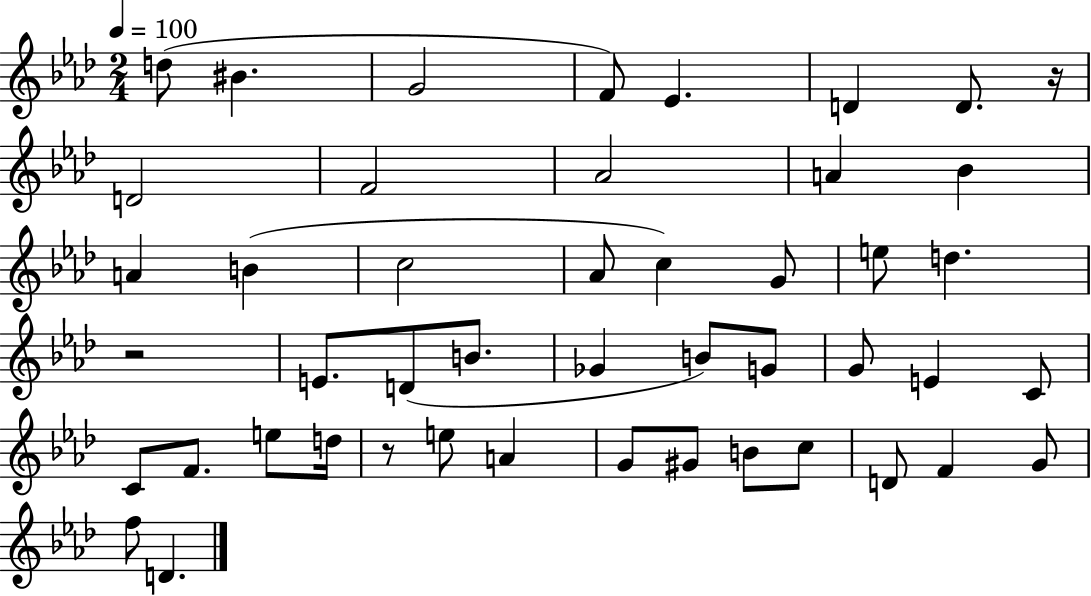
D5/e B#4/q. G4/h F4/e Eb4/q. D4/q D4/e. R/s D4/h F4/h Ab4/h A4/q Bb4/q A4/q B4/q C5/h Ab4/e C5/q G4/e E5/e D5/q. R/h E4/e. D4/e B4/e. Gb4/q B4/e G4/e G4/e E4/q C4/e C4/e F4/e. E5/e D5/s R/e E5/e A4/q G4/e G#4/e B4/e C5/e D4/e F4/q G4/e F5/e D4/q.